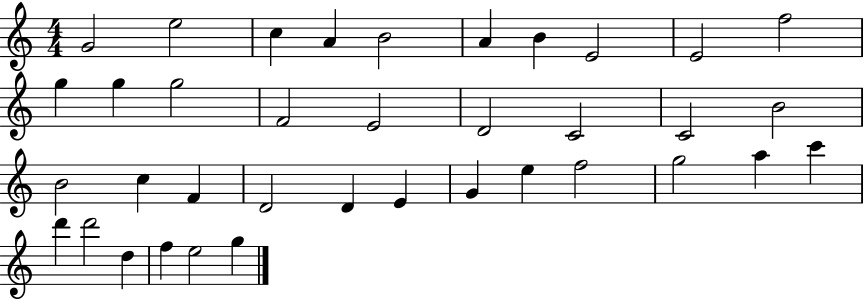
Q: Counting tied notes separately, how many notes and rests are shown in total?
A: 37